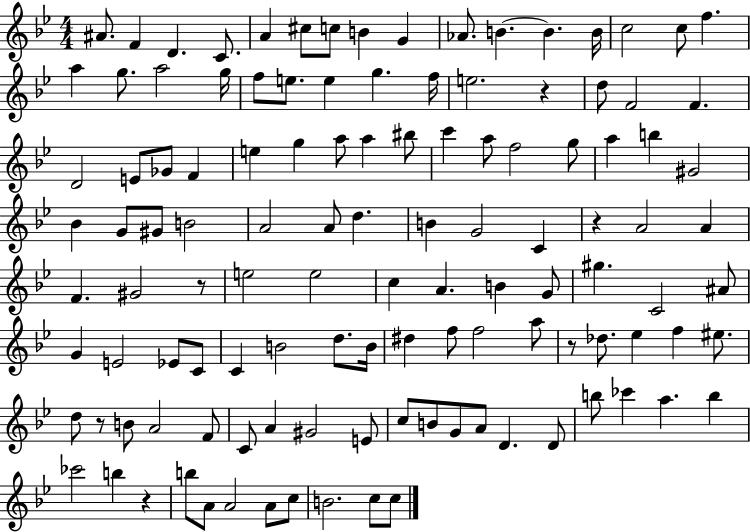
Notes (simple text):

A#4/e. F4/q D4/q. C4/e. A4/q C#5/e C5/e B4/q G4/q Ab4/e. B4/q. B4/q. B4/s C5/h C5/e F5/q. A5/q G5/e. A5/h G5/s F5/e E5/e. E5/q G5/q. F5/s E5/h. R/q D5/e F4/h F4/q. D4/h E4/e Gb4/e F4/q E5/q G5/q A5/e A5/q B#5/e C6/q A5/e F5/h G5/e A5/q B5/q G#4/h Bb4/q G4/e G#4/e B4/h A4/h A4/e D5/q. B4/q G4/h C4/q R/q A4/h A4/q F4/q. G#4/h R/e E5/h E5/h C5/q A4/q. B4/q G4/e G#5/q. C4/h A#4/e G4/q E4/h Eb4/e C4/e C4/q B4/h D5/e. B4/s D#5/q F5/e F5/h A5/e R/e Db5/e. Eb5/q F5/q E#5/e. D5/e R/e B4/e A4/h F4/e C4/e A4/q G#4/h E4/e C5/e B4/e G4/e A4/e D4/q. D4/e B5/e Cb6/q A5/q. B5/q Cb6/h B5/q R/q B5/e A4/e A4/h A4/e C5/e B4/h. C5/e C5/e